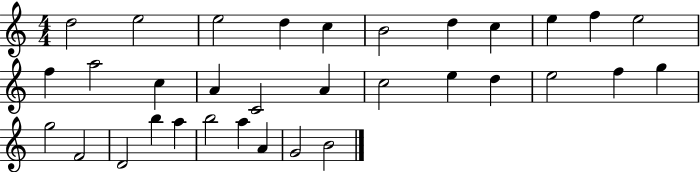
X:1
T:
M:4/4
L:1/8
K:C
d4 e4 | e4 d2 c2 | B4 d2 c2 | e2 f2 e4 |
f2 a4 c2 | A2 C4 A2 | c4 e2 d2 | e4 f2 g2 |
g4 F4 | D4 b2 a2 | b4 a2 A2 | G4 B4 |]